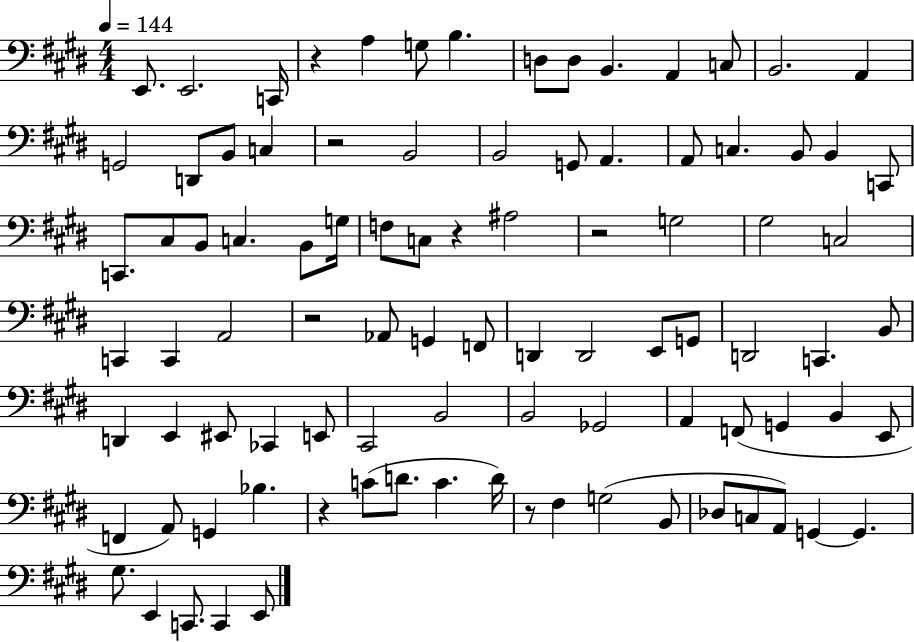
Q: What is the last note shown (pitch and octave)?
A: E2